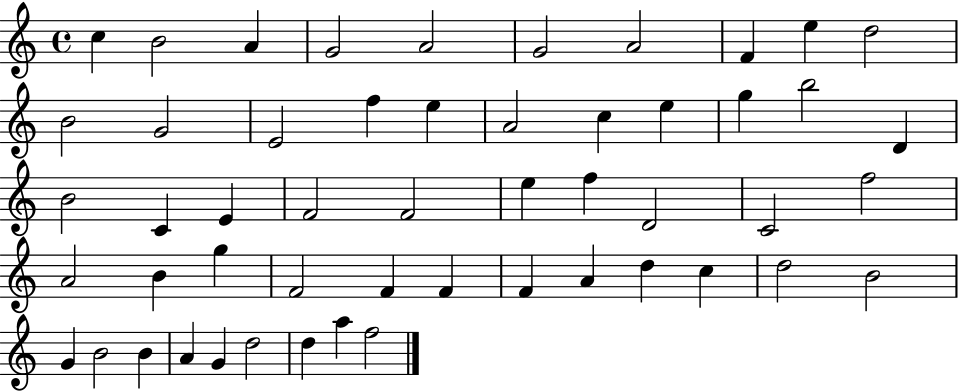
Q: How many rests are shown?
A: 0